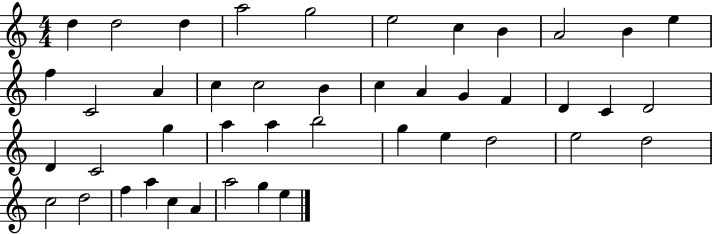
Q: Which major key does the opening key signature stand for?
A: C major